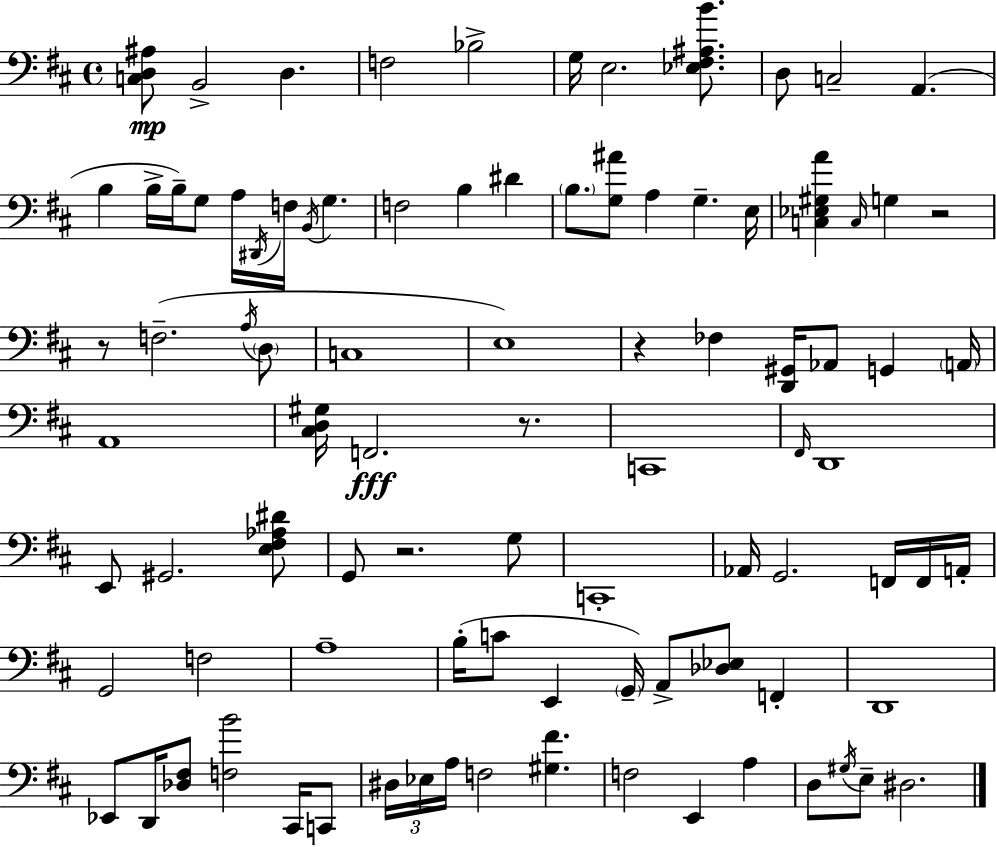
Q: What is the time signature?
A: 4/4